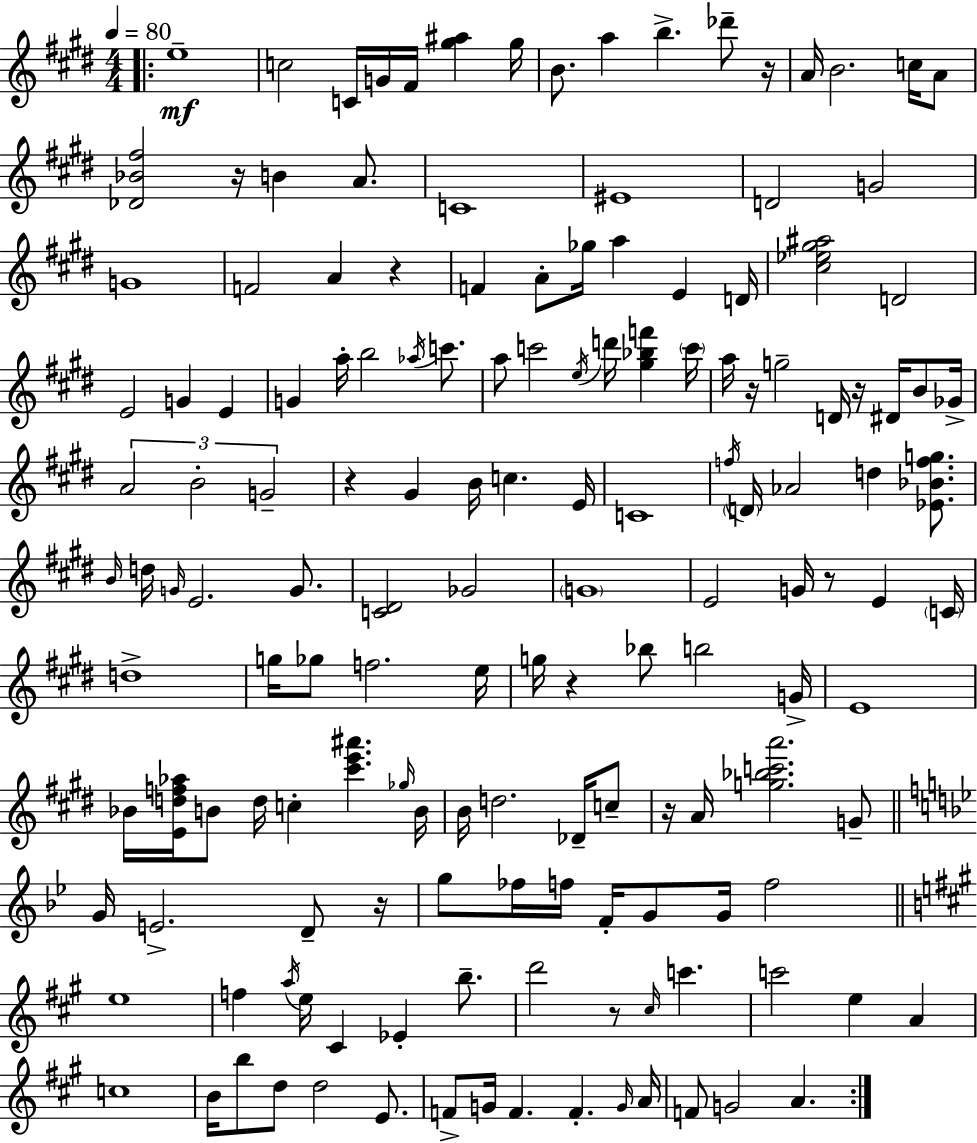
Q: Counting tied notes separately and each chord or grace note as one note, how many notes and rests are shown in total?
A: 152